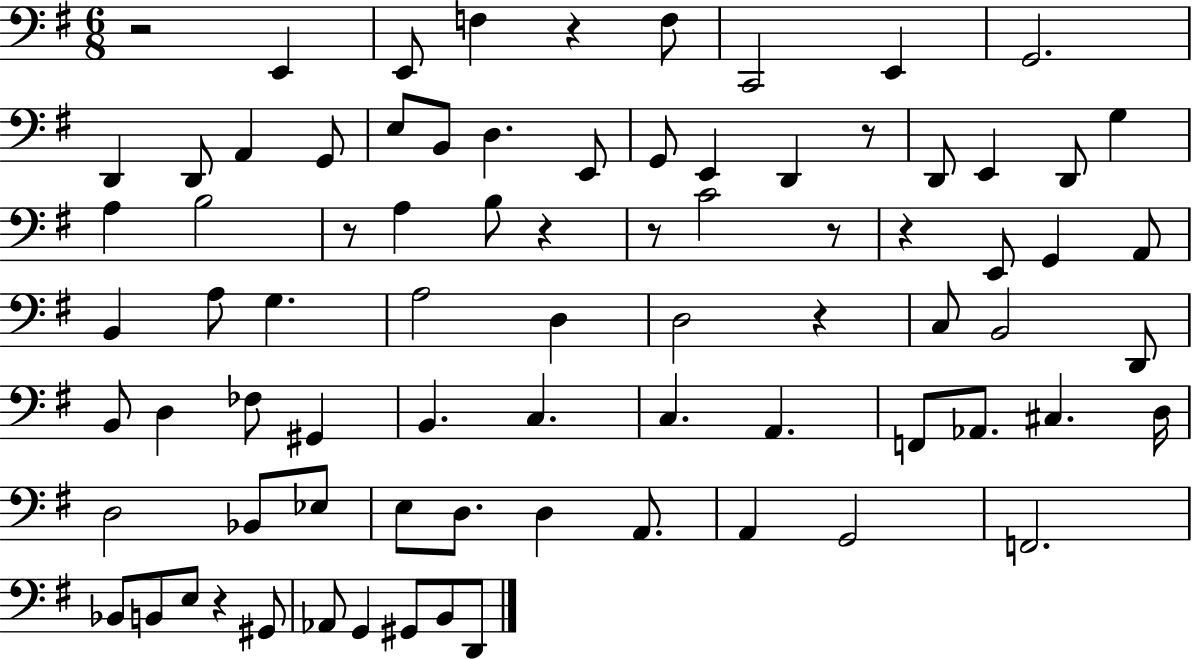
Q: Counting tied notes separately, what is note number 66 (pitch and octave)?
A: Ab2